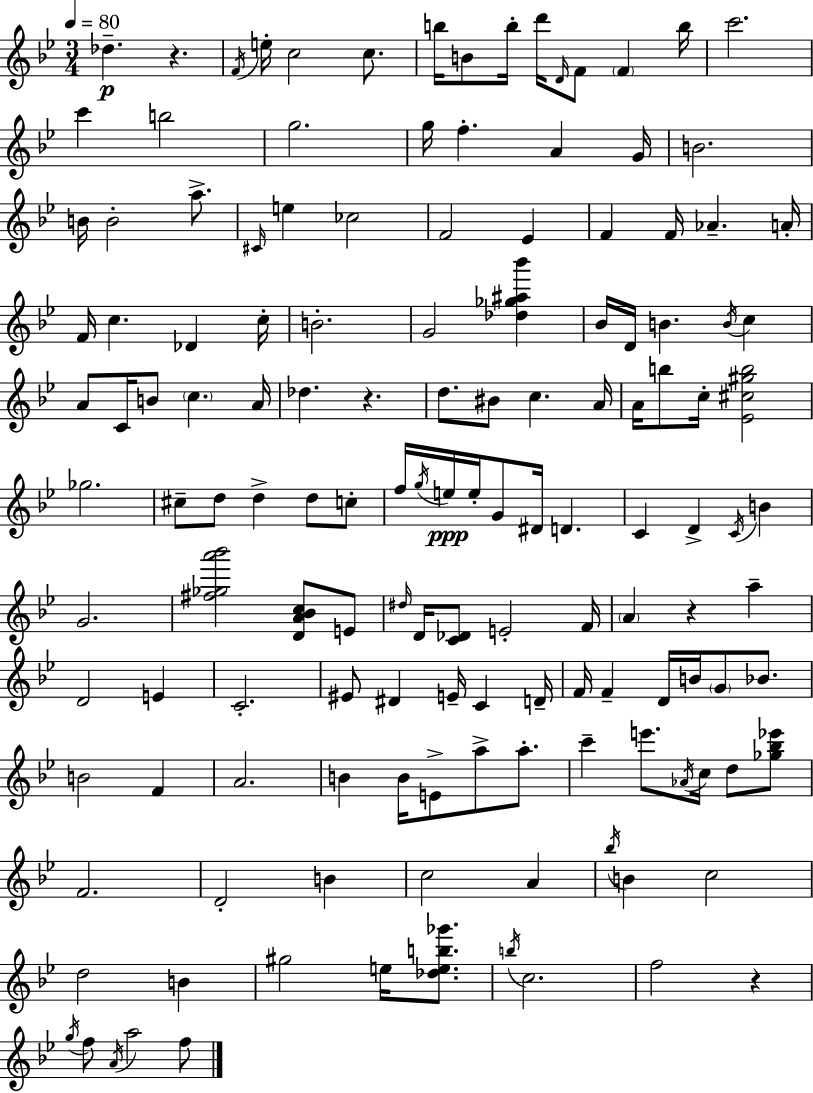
{
  \clef treble
  \numericTimeSignature
  \time 3/4
  \key g \minor
  \tempo 4 = 80
  des''4.--\p r4. | \acciaccatura { f'16 } e''16-. c''2 c''8. | b''16 b'8 b''16-. d'''16 \grace { d'16 } f'8 \parenthesize f'4 b''16 | c'''2. | \break c'''4 b''2 | g''2. | g''16 f''4.-. a'4 g'16 | b'2. | \break b'16 b'2-. a''8.-> | \grace { cis'16 } e''4 ces''2 | f'2 ees'4 | f'4 f'16 aes'4.-- a'16-. | \break f'16 c''4. des'4 c''16-. | b'2.-. | g'2 <des'' ges'' ais'' bes'''>4 | bes'16 d'16 b'4. \acciaccatura { b'16 } c''4 | \break a'8 c'16 b'8 \parenthesize c''4. a'16 | des''4. r4. | d''8. bis'8 c''4. a'16 | a'16 b''8 c''16-. <ees' cis'' gis'' b''>2 | \break ges''2. | cis''8-- d''8 d''4-> d''8 c''8-. | f''16 \acciaccatura { g''16 } e''16\ppp e''16-. g'8 dis'16 d'4. | c'4 d'4-> \acciaccatura { c'16 } b'4 | \break g'2. | <fis'' ges'' a''' bes'''>2 <d' a' bes' c''>8 e'8 | \grace { dis''16 } d'16 <c' des'>8 e'2-. f'16 | \parenthesize a'4 r4 a''4-- | \break d'2 e'4 | c'2.-. | eis'8 dis'4 e'16-- c'4 d'16-- | f'16 f'4-- d'16 b'16 \parenthesize g'8 bes'8. | \break b'2 f'4 | a'2. | b'4 b'16 e'8-> a''8-> a''8.-. | c'''4-- e'''8. \acciaccatura { aes'16 } c''16 d''8 <ges'' bes'' ees'''>8 | \break f'2. | d'2-. b'4 | c''2 a'4 | \acciaccatura { bes''16 } b'4 c''2 | \break d''2 b'4 | gis''2 e''16 <des'' e'' b'' ges'''>8. | \acciaccatura { b''16 } c''2. | f''2 r4 | \break \acciaccatura { g''16 } f''8 \acciaccatura { a'16 } a''2 f''8 | \bar "|."
}